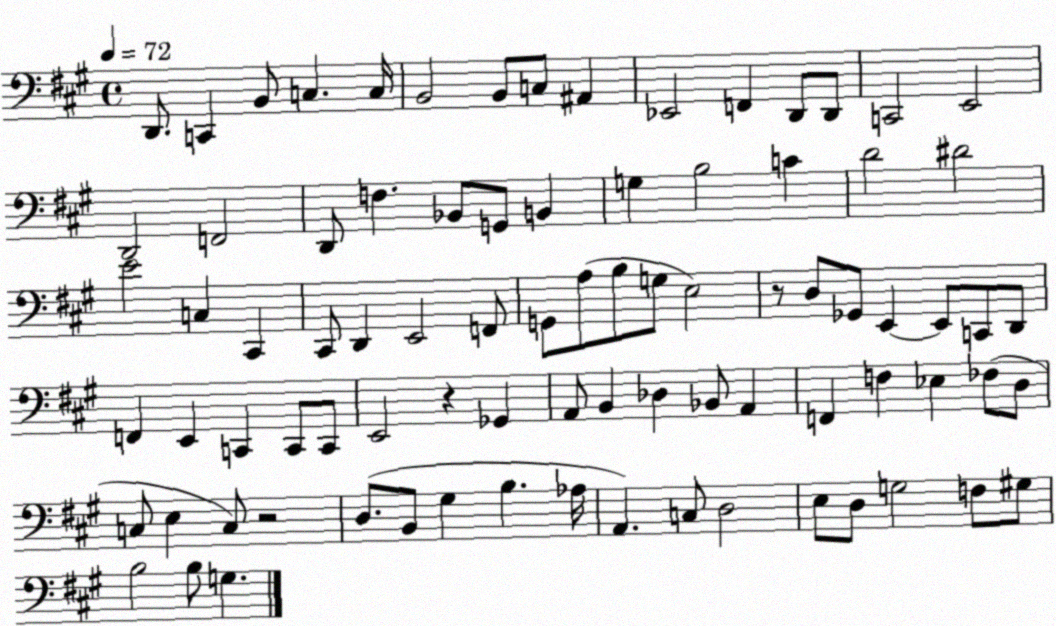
X:1
T:
M:C
L:1/8
Q:1/4=72
K:A clef=bass
D,,3/2 =C,,2 B,, =C,3 =C,/2 | B,,4 B,, =C, ^A,,2 | _E,,4 =F,,2 D,, D,, | =C,,4 E,,4 |
D,,4 =F,,4 | D,, =F,3 _B,, =G,, =B,,2 | =G,2 B,4 =C2 | D4 ^D4 |
E4 =C,2 ^C,,2 | C,, D,,2 E,,4 =F,, | =G,, (A, B, =G, E,4) | z D, _G,, E,,2- E,, =C,, D,, |
=F,,2 E,,2 =C,,2 =C,, =C,, | E,,4 z2 _G,,2 | A,, B,,2 _D,2 _B,, A,,2 | =F,,2 =F,2 _E,2 (_F, D, |
=C, E,2 =C,) z4 | (D,3/2 B,, G,2 B,3 _A,/2 | A,,3) =C, D,4 | E, D, =G,4 =F, ^G, |
B,4 B, =G,3 |]